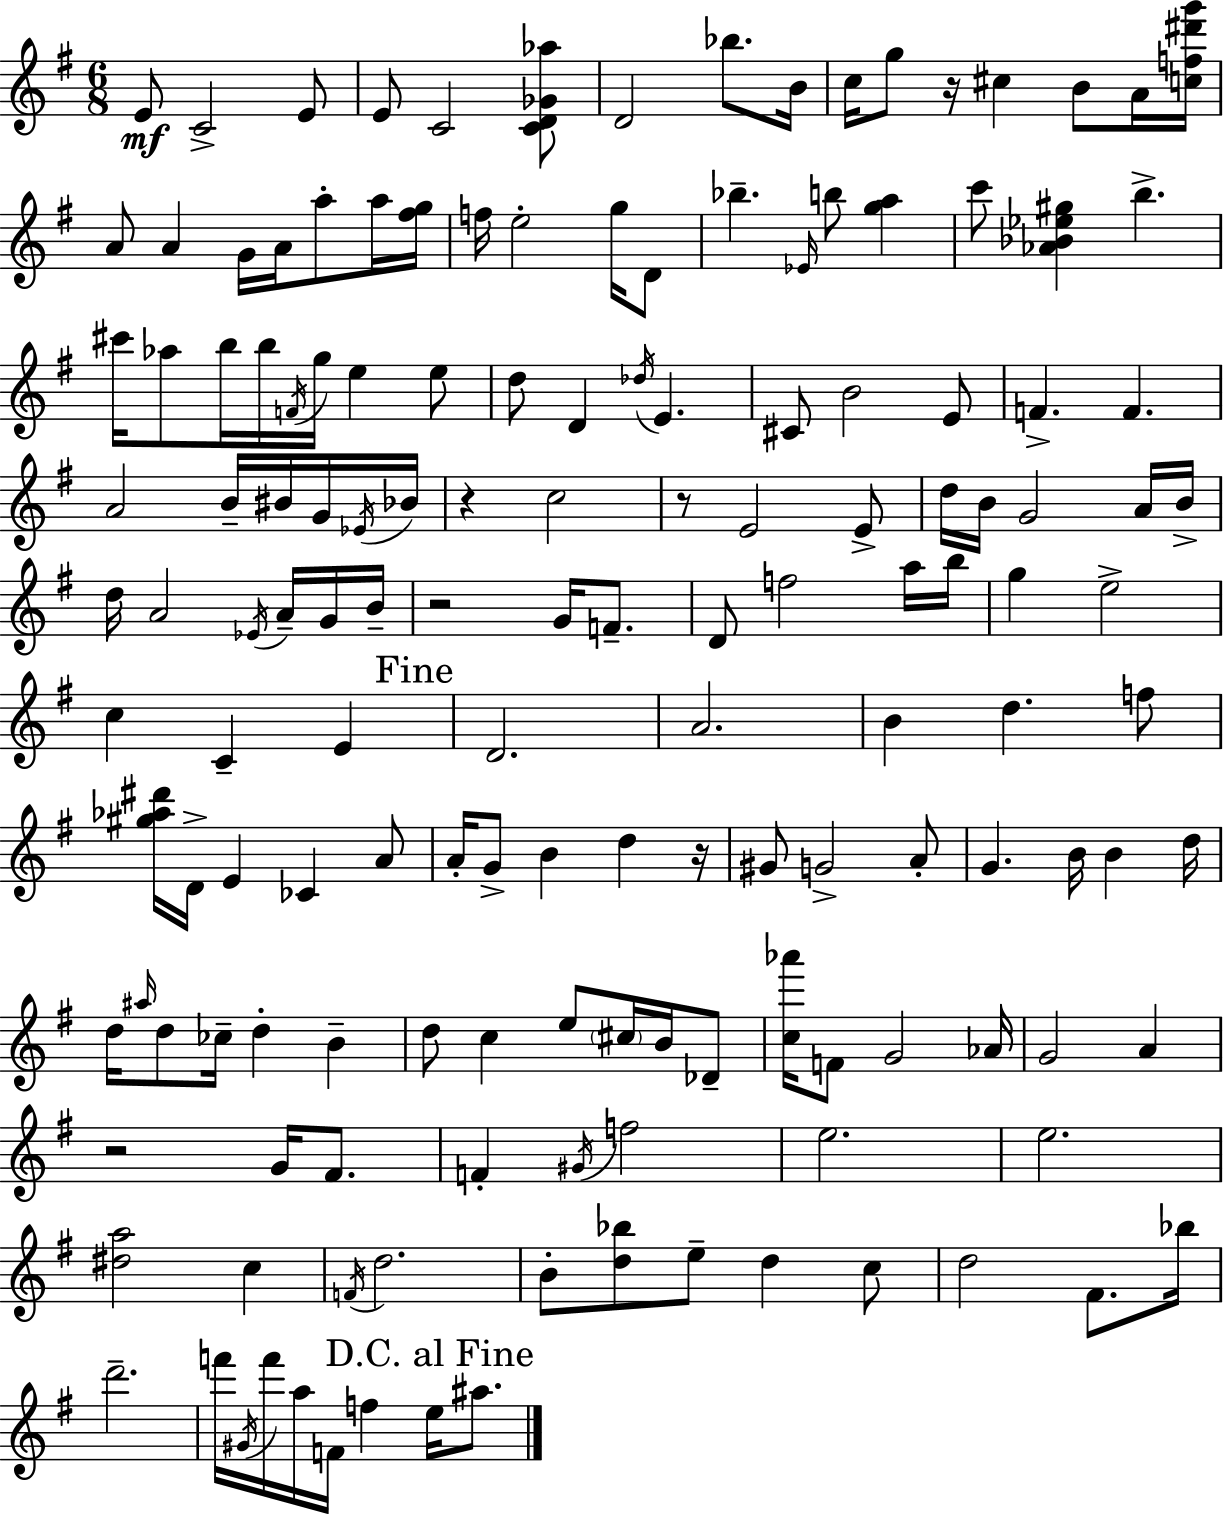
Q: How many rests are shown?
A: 6